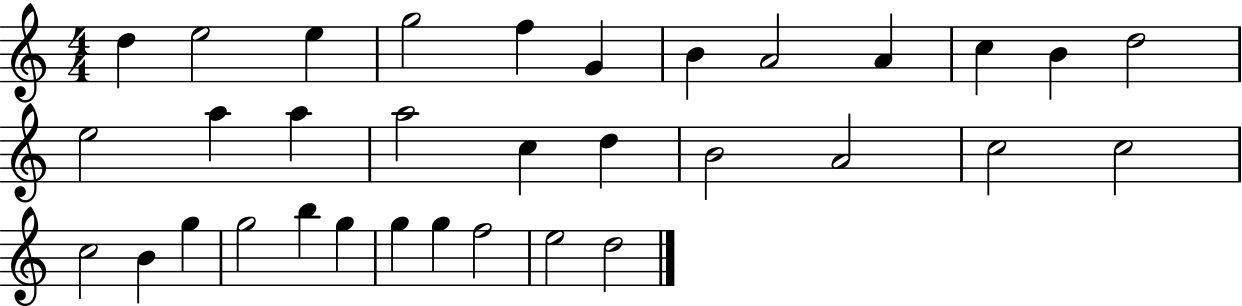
D5/q E5/h E5/q G5/h F5/q G4/q B4/q A4/h A4/q C5/q B4/q D5/h E5/h A5/q A5/q A5/h C5/q D5/q B4/h A4/h C5/h C5/h C5/h B4/q G5/q G5/h B5/q G5/q G5/q G5/q F5/h E5/h D5/h